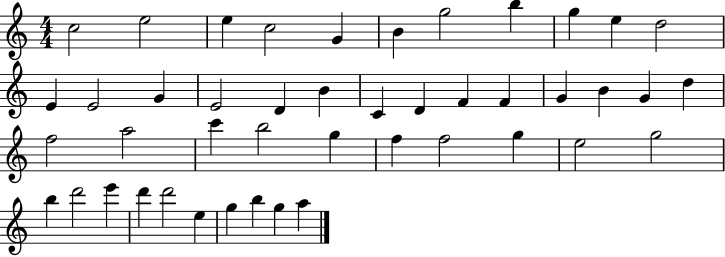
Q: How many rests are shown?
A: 0